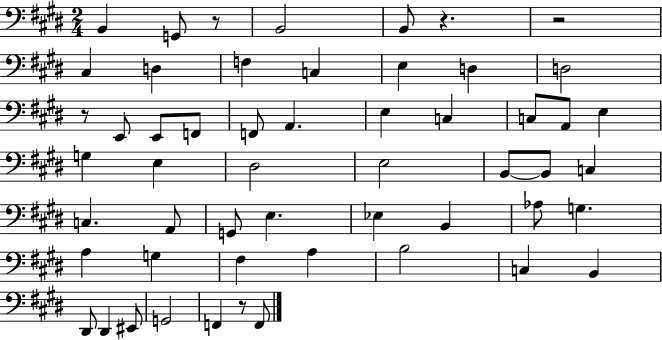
X:1
T:
M:2/4
L:1/8
K:E clef=bass
B,,2 =G,, z | B,,4 | B,, z3 | z4 |
C,2 =D,2 | =F,2 =C,2 | E,2 =D,2 | =D,4 |
z E,, E,, =F,, | =F,, A,,3 | E,2 =C,2 | =C, A,, E,2 |
=G,2 E,2 | D,4 | E,4 | B,,- B,, =C,2 |
=C,3 A,, | =G,, E,3 | _E,2 B,,2 | _A, =G,3 |
A,2 =G,2 | F,2 A,2 | B,4 | =C,2 B,,2 |
D,, D,,2 ^E,, | =G,,4 | =F,,2 z =F,, |]